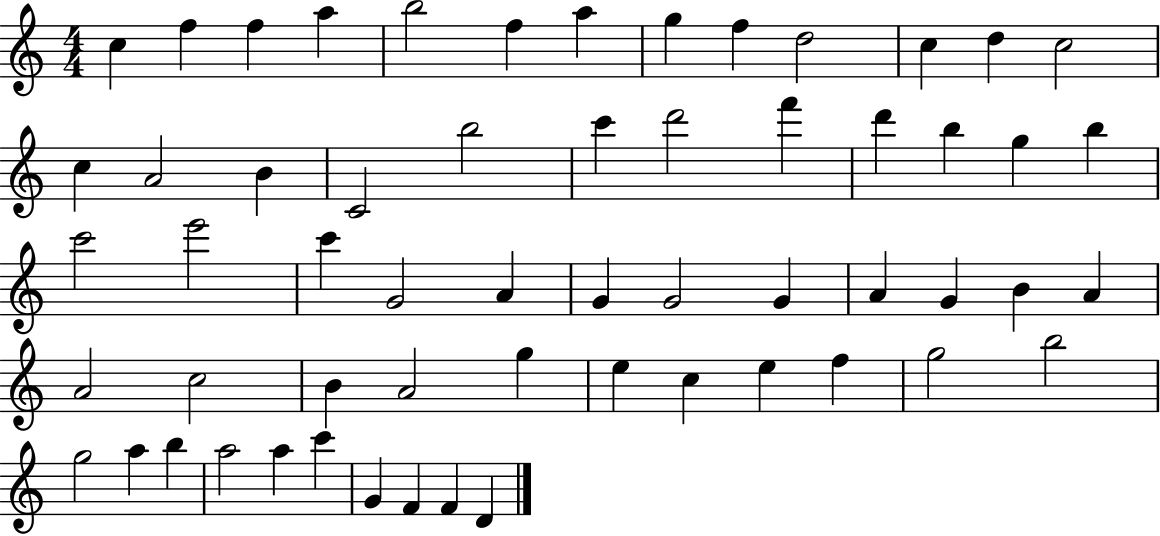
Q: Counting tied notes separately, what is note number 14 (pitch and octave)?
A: C5